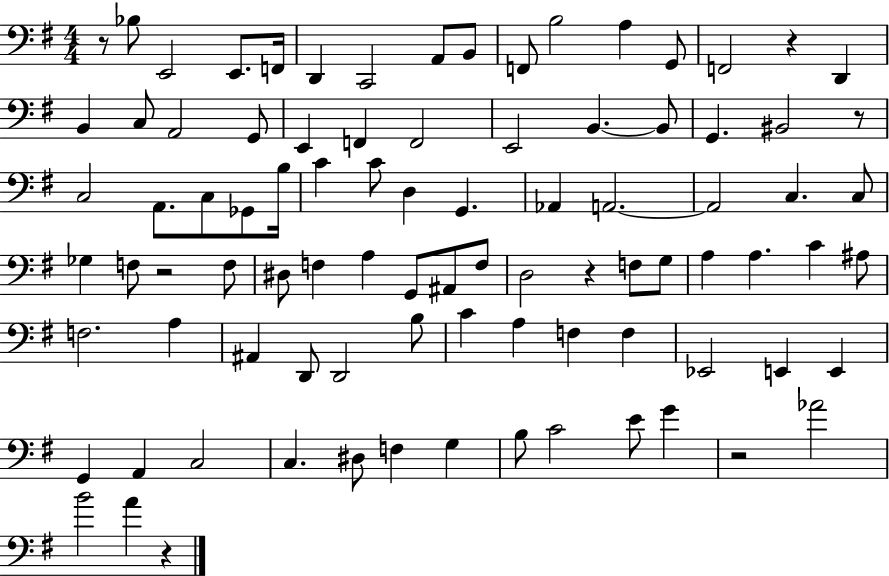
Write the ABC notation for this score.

X:1
T:
M:4/4
L:1/8
K:G clef=bass
z _B, E,,4 E,,3/2 =F,,/2 | D,,2 C,,4 A,, B,, | =F,, B,4 A,2 G,, | =F,,4 z2 D,,2 |
B,,2 C, A,,4 G,, | E,,2 =F,,2 =F,,4 | E,,4 B,,3- B,, | G,,3 ^B,,4 z |
C,4 A,,3/2 C, _G,, B,/2 | C2 C D,2 G,,3 | _A,,2 =A,,6- | A,,4 C,3 C, |
_G,2 =F, z4 =F, | ^D, =F,2 A,2 G,, ^A,, =F, | D,4 z2 =F, G, | A,2 A,3 C2 ^A, |
=F,6 A,2 | ^A,,2 D,, D,,4 B, | C2 A,2 =F,2 =F,2 | _E,,4 =E,,2 =E,,2 |
G,,2 A,,2 C,4 | C,3 ^D, =F,2 G,2 | B, C4 E G2 | z4 _A4 |
B4 A2 z2 |]